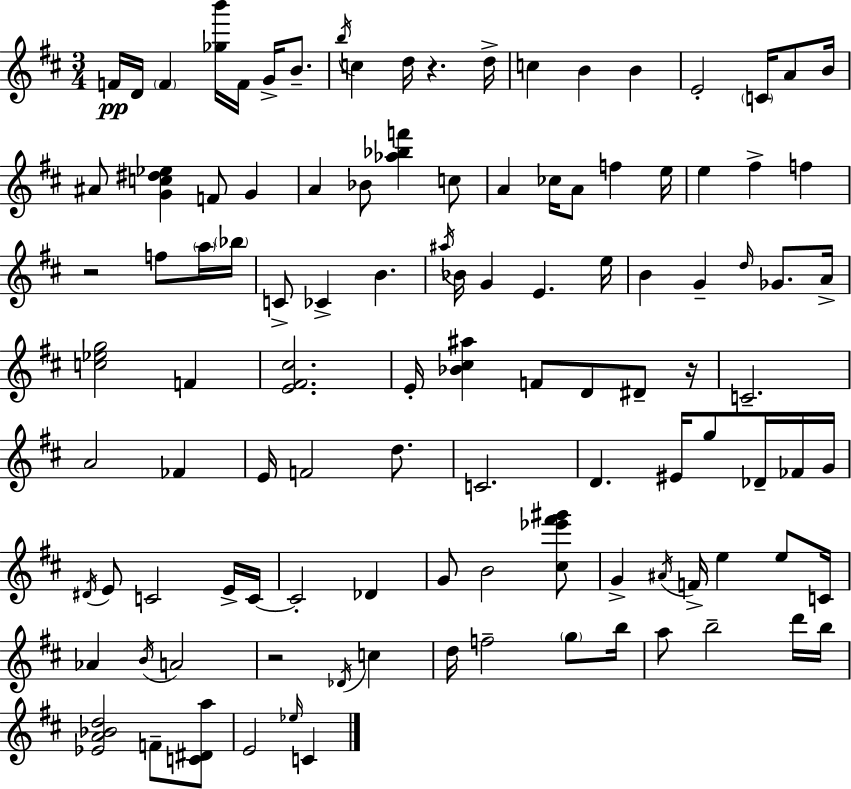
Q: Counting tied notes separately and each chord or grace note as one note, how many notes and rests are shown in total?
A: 110